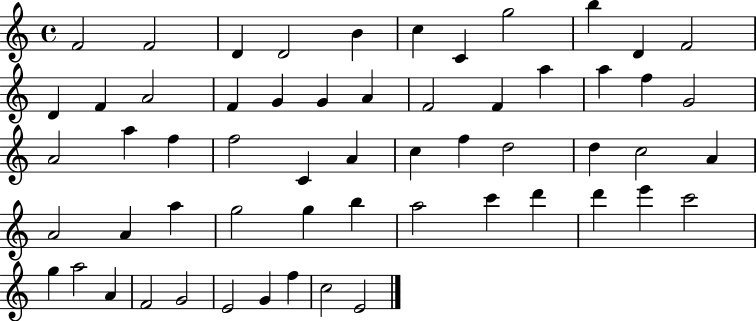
X:1
T:
M:C
L:1/8
K:C
F4 F4 | D2 D4 B2 | c2 C2 g4 | b2 D2 F4 |
D2 F2 A4 | F2 G2 G2 A2 | F4 F2 a2 | a2 f2 G4 |
A4 a2 f2 | f4 C2 A2 | c2 f2 d4 | d2 c4 A2 |
A4 A2 a2 | g4 g2 b2 | a4 c'2 d'2 | d'2 e'2 c'4 |
g2 a4 A2 | F4 G4 | E4 G2 f2 | c4 E4 |]